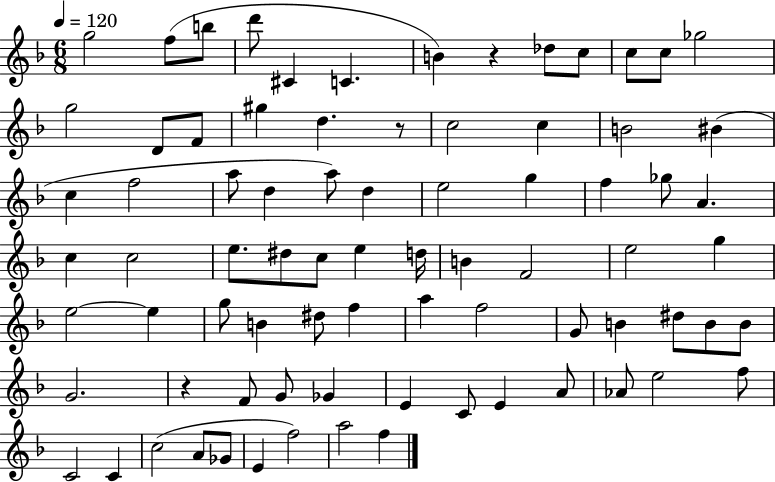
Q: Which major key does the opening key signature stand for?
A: F major